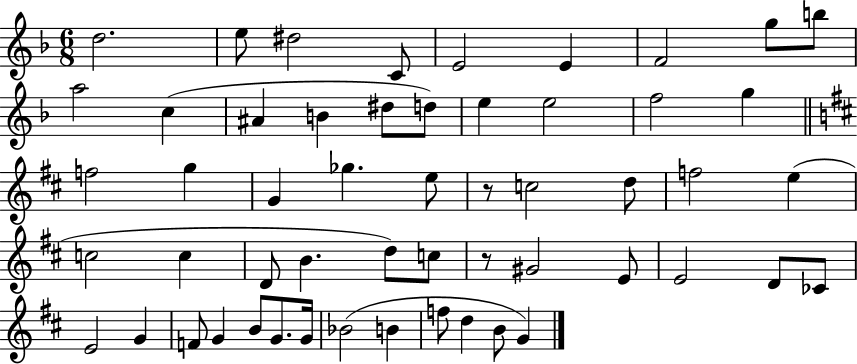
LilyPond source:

{
  \clef treble
  \numericTimeSignature
  \time 6/8
  \key f \major
  d''2. | e''8 dis''2 c'8 | e'2 e'4 | f'2 g''8 b''8 | \break a''2 c''4( | ais'4 b'4 dis''8 d''8) | e''4 e''2 | f''2 g''4 | \break \bar "||" \break \key d \major f''2 g''4 | g'4 ges''4. e''8 | r8 c''2 d''8 | f''2 e''4( | \break c''2 c''4 | d'8 b'4. d''8) c''8 | r8 gis'2 e'8 | e'2 d'8 ces'8 | \break e'2 g'4 | f'8 g'4 b'8 g'8. g'16 | bes'2( b'4 | f''8 d''4 b'8 g'4) | \break \bar "|."
}